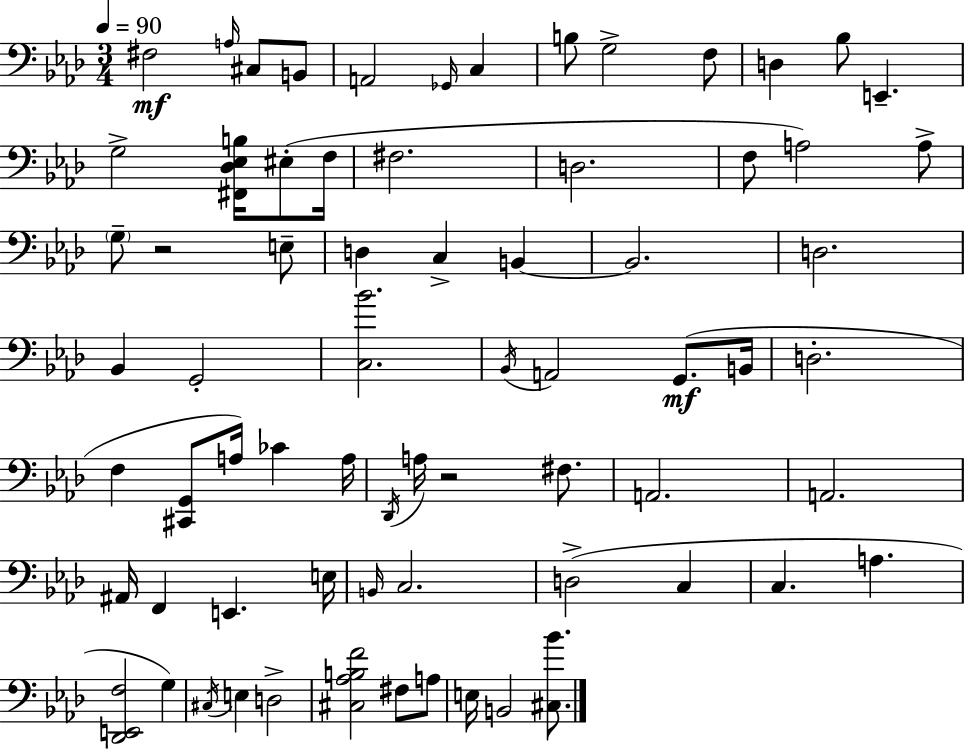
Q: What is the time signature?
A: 3/4